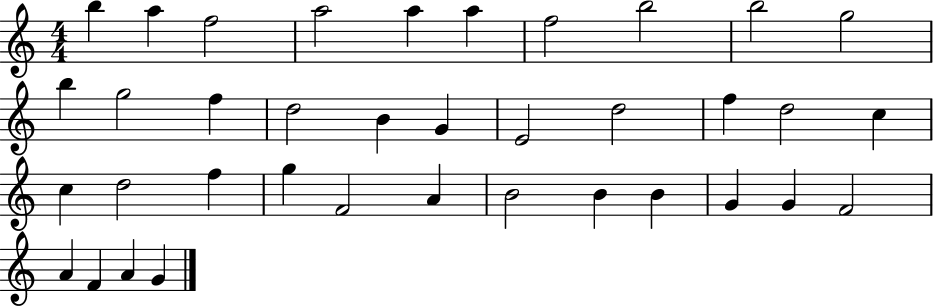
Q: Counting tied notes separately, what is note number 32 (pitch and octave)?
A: G4